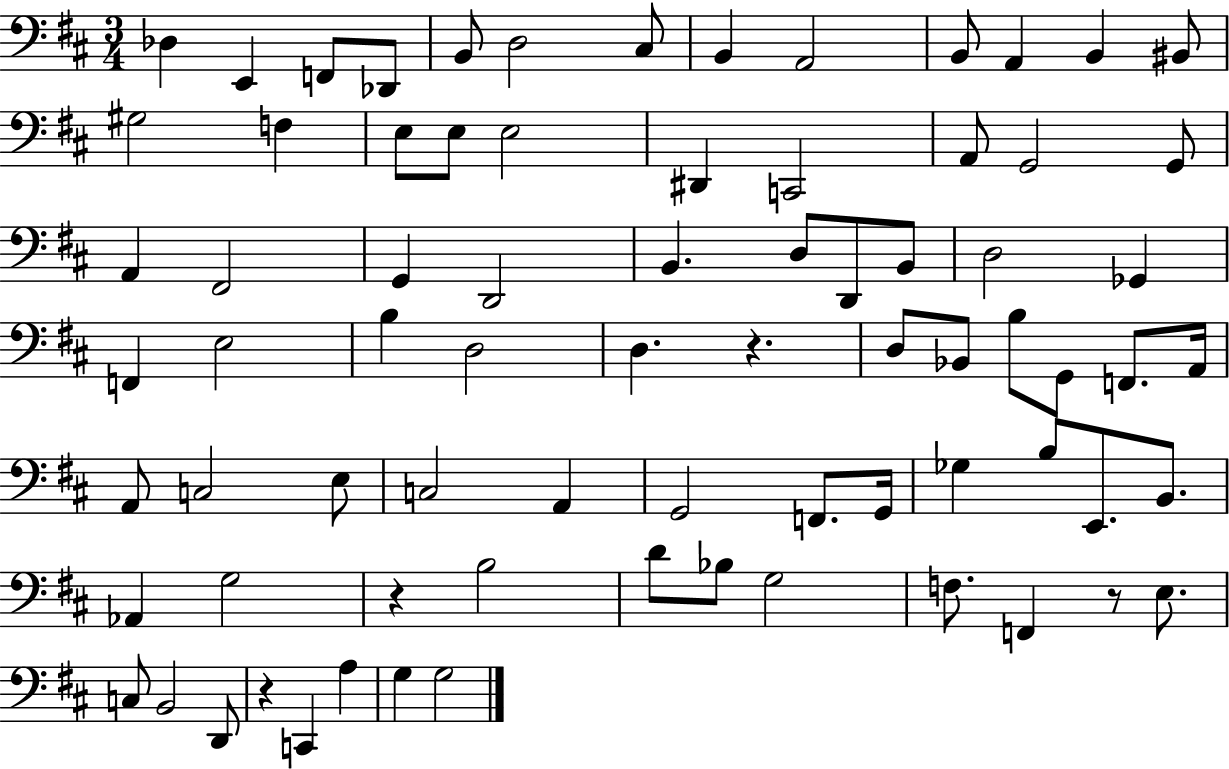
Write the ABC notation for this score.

X:1
T:
M:3/4
L:1/8
K:D clef=bass
_D,2 E,,2 =F,, _D,, | B,, D,4 C, | B,,2 A,,4 | B,, A,,2 B,,2 ^B,, |
^G,4 =F,2 | E, E, E,4 | ^D,,2 =C,,4 | A,, G,,4 G,, |
A,,2 F,,4 | G,,2 D,,4 | B,,3 D, D,, B,, | D,4 _G,,2 |
=F,,2 E,4 | B,2 D,4 | D,3 z3 | D, _B,, =B, G,, =F,,3/2 A,,/2 |
A,, =C,4 E, | =C,4 A,,2 | G,,4 =F,,3/2 G,,/2 | _G,2 B, E,,3/2 B,,3/2 |
_A,,2 G,4 | z2 B,4 | D _B, G,4 | =F,3/2 =F,,2 z E,3/2 |
=C, B,,4 D,, | z2 =C,,2 A,2 | G,2 G,4 |]